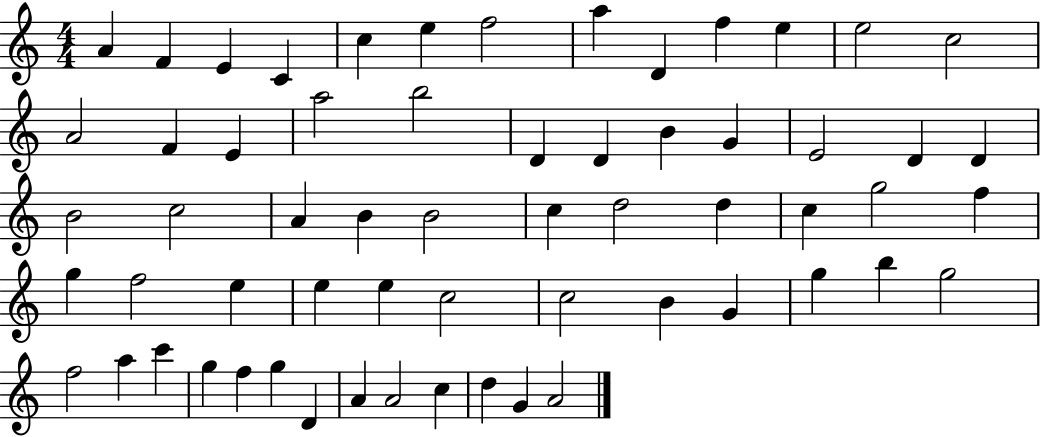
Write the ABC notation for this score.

X:1
T:
M:4/4
L:1/8
K:C
A2 F2 E2 C2 | c2 e2 f4 | a2 D2 f2 e2 | e4 c4 |
A4 F2 E2 | a4 b4 | D2 D2 B2 G2 | E4 D2 D2 |
B4 c4 | A2 B2 B4 | c2 d4 d2 | c2 g4 f2 |
g2 f4 e2 | e2 e2 c4 | c4 B2 G2 | g2 b2 g4 |
f4 a2 c'2 | g2 f2 g2 D2 | A2 A4 c2 | d2 G2 A4 |]